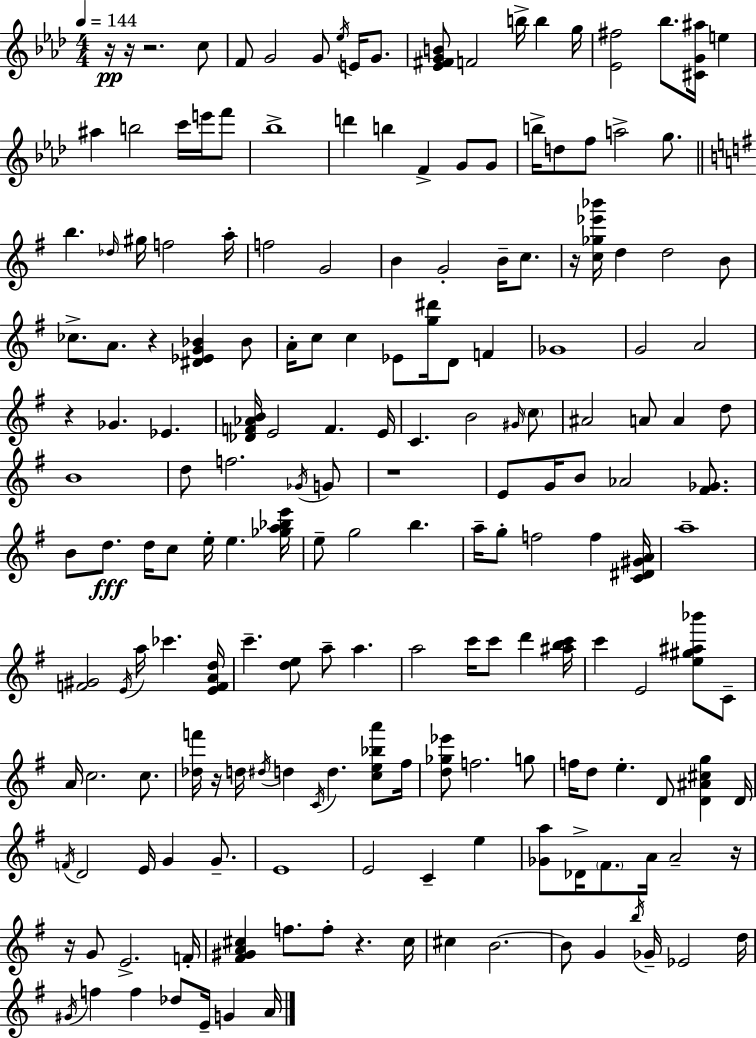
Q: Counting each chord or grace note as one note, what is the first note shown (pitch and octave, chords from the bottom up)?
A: C5